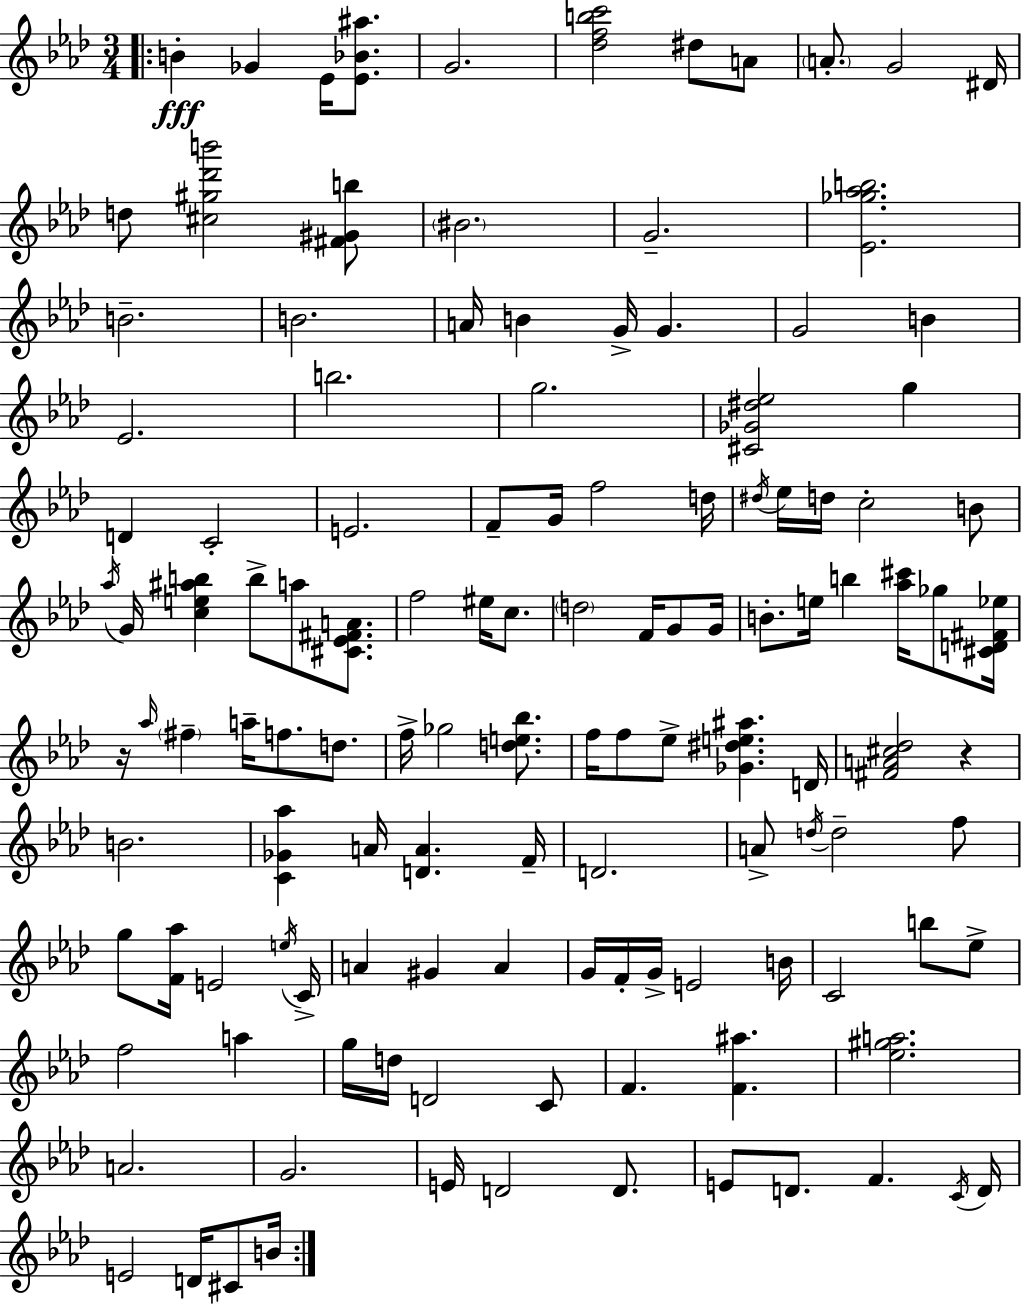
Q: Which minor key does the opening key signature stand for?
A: F minor